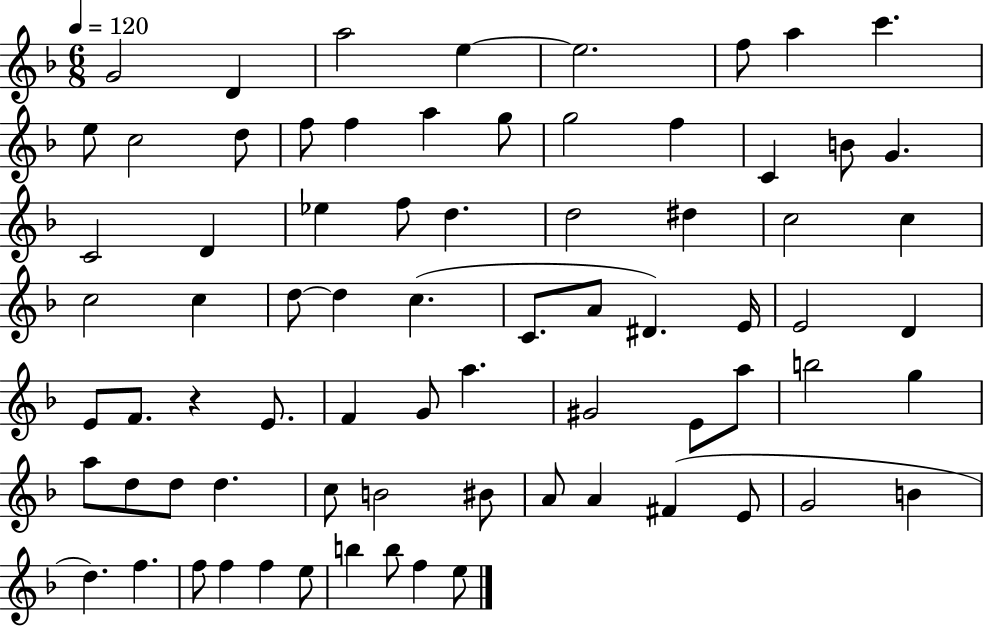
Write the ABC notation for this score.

X:1
T:
M:6/8
L:1/8
Q:1/4=120
K:F
G4 D2 | a4 e2- | e6 | f a2 c'3 |
e c4 d | f f2 a2 g | g4 f2 | C2 =B G3 |
C4 D2 | _e2 f d3 | d4 ^d2 | c4 c2 |
c4 c2 | d- d2 (c3 | C3/2 A ^D3) E/2 | E4 D2 |
E F3/2 z2 E3/2 | F2 G a3 | ^G4 E a | =b4 g2 |
a d d d3 | c =B4 ^B | A A2 (^F2 E | G4 =B2 |
d3) f3 | f f2 f2 e | =b2 =b f2 e |]